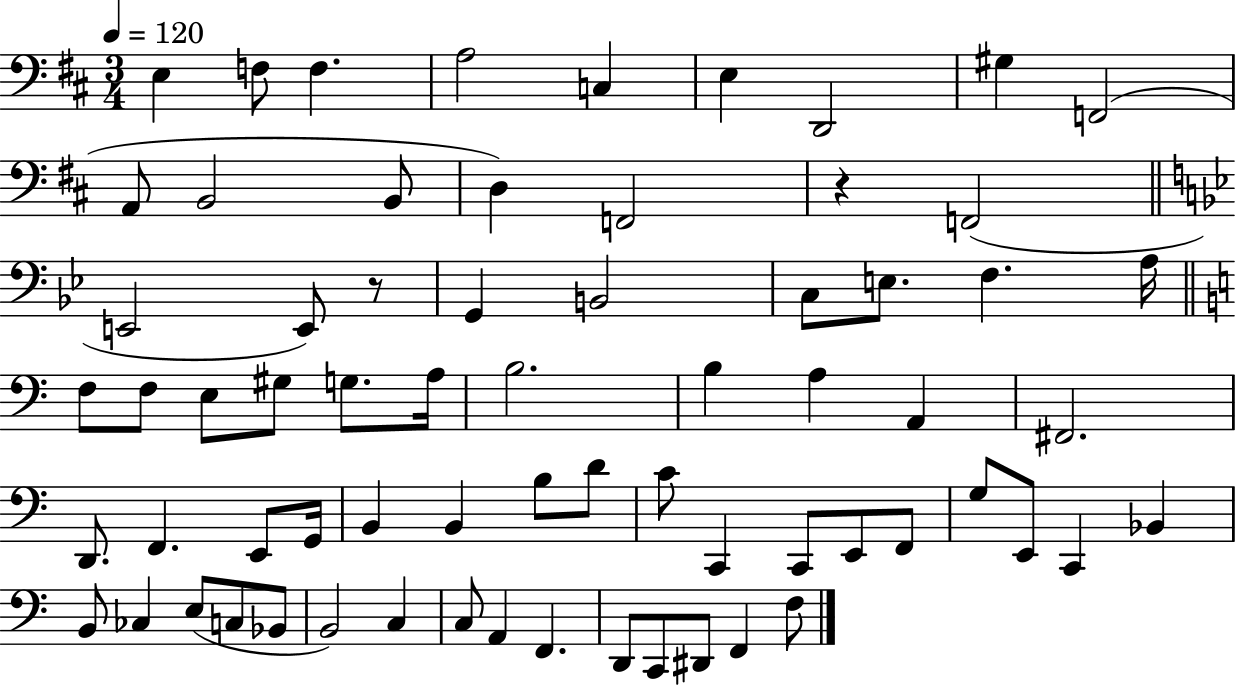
X:1
T:
M:3/4
L:1/8
Q:1/4=120
K:D clef=bass
E,2 =F, =F,3 | A,4 =C,2 | E,2 D,,4 | ^G,2 (=F,,4 |
A,, B,,4 B,, | D,2) =F,,4 | z2 (=F,,4 ||
K:Gm clef=bass
=E,,4 =E,,) z | G,,2 =B,,4 | C, =E,3/2 F,3 A,/2 ||
K:Am clef=bass
F, F, E, ^G, =G,3/2 A,/2 | B,6 | B,2 A,2 A,,2 | ^F,,6 |
D,,3/2 F,,3 E,, G,,/2 | B,,2 B,,2 B, D | C C,,2 C,, E,, F,, | G, E,, C,,2 _B,,2 |
B,, _C,2 (E, =C, _B,, | B,,4) C,2 | C, A,,2 F,,3 | D,, C,, ^D,, F,,2 F, |]